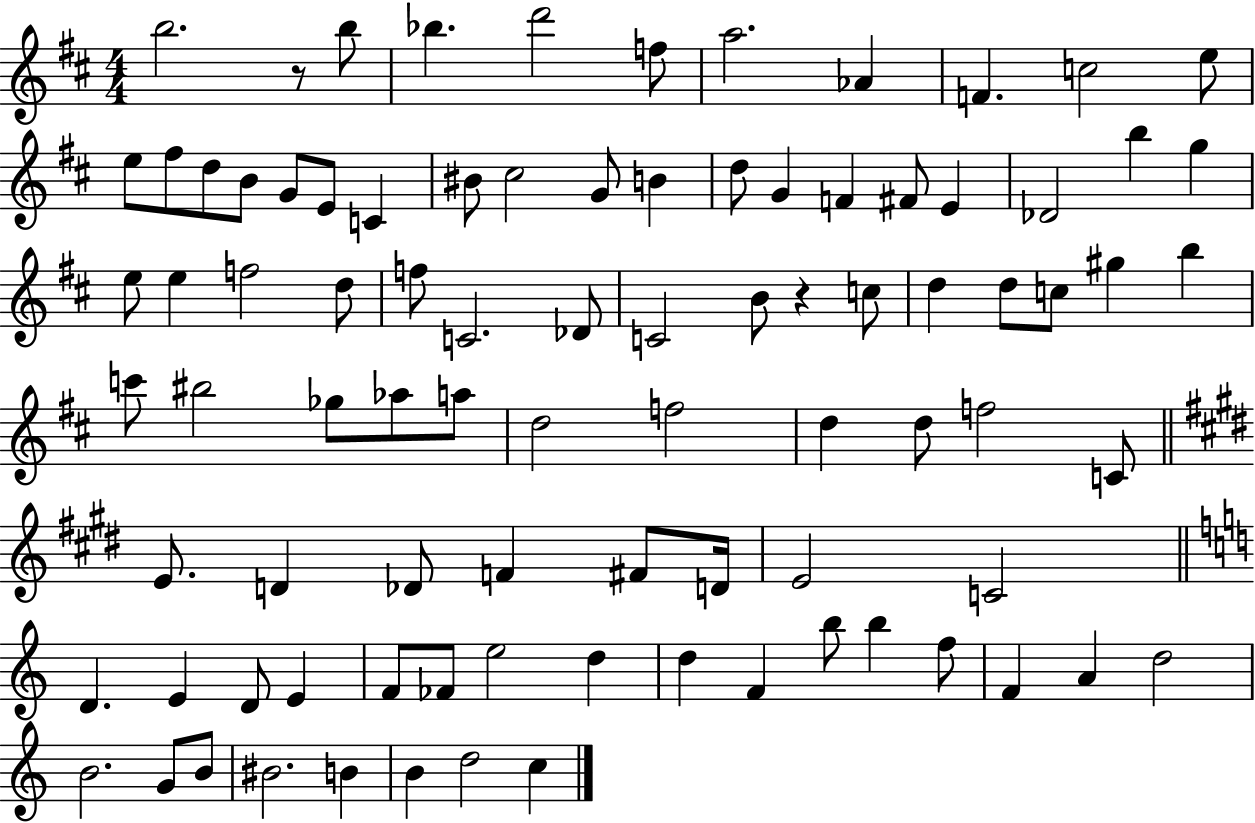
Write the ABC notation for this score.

X:1
T:
M:4/4
L:1/8
K:D
b6 z b | _b3 d'4 =f | a6 _A2 | =F3 =c4 e |
e f d B G E =C2 | ^B c4 G =B2 | d G2 =F2 ^F E2 | _D4 b2 g2 |
e e2 =f4 d | =f =C6 _D | =C4 B z2 =c | d2 d =c ^g2 b2 |
=c' ^b4 _g _a =a | d4 =f4 | d2 d =f4 =C ||
K:E
E3/2 =D2 _D =F2 ^F =D/2 | E4 =C4 ||
K:Am
D3 E2 D E2 | F _F e4 d2 | d2 F2 b b2 f | F2 A2 d4 |
B6 G B | ^B6 =B2 | B2 d4 c2 |]